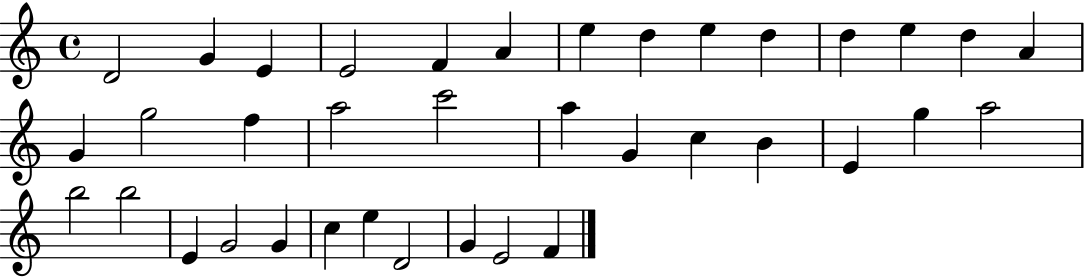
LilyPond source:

{
  \clef treble
  \time 4/4
  \defaultTimeSignature
  \key c \major
  d'2 g'4 e'4 | e'2 f'4 a'4 | e''4 d''4 e''4 d''4 | d''4 e''4 d''4 a'4 | \break g'4 g''2 f''4 | a''2 c'''2 | a''4 g'4 c''4 b'4 | e'4 g''4 a''2 | \break b''2 b''2 | e'4 g'2 g'4 | c''4 e''4 d'2 | g'4 e'2 f'4 | \break \bar "|."
}